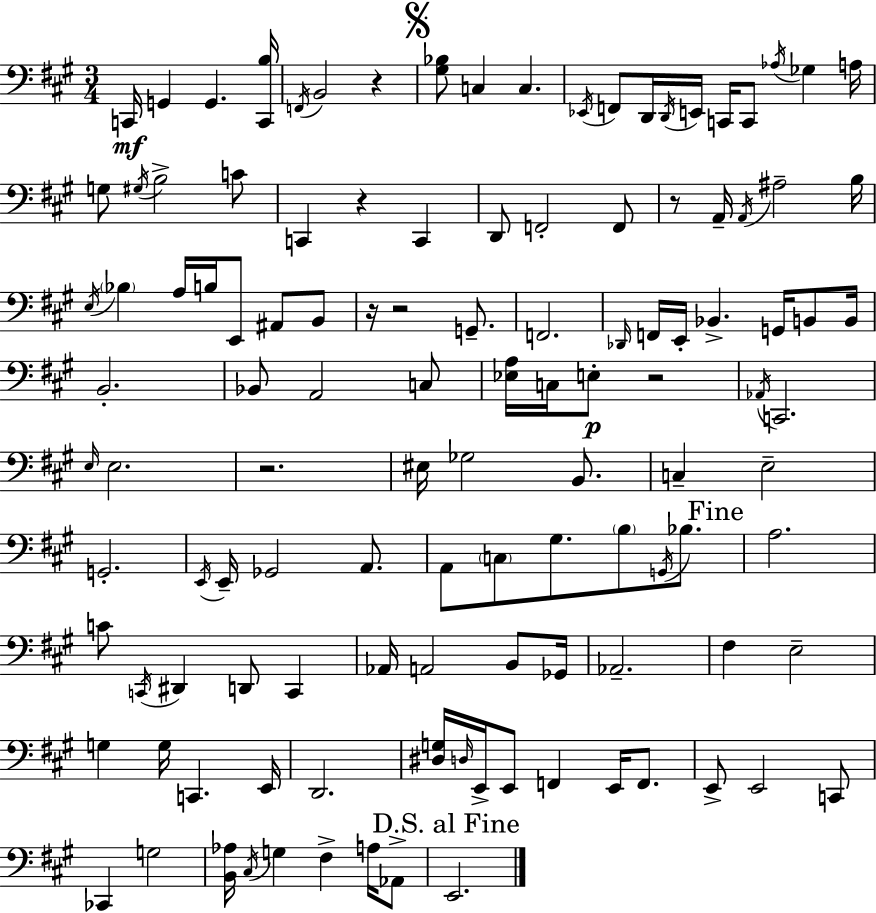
{
  \clef bass
  \numericTimeSignature
  \time 3/4
  \key a \major
  c,16\mf g,4 g,4. <c, b>16 | \acciaccatura { f,16 } b,2 r4 | \mark \markup { \musicglyph "scripts.segno" } <gis bes>8 c4 c4. | \acciaccatura { ees,16 } f,8 d,16 \acciaccatura { d,16 } e,16 c,16 c,8 \acciaccatura { aes16 } ges4 a16 | \break g8 \acciaccatura { gis16 } b2-> c'8 | c,4 r4 c,4 | d,8 f,2-. f,8 | r8 a,16-- \acciaccatura { a,16 } ais2-- b16 | \break \acciaccatura { e16 } \parenthesize bes4 a16 b16 e,8 ais,8 b,8 | r16 r2 g,8.-- | f,2. | \grace { des,16 } f,16 e,16-. bes,4.-> g,16 b,8 b,16 | \break b,2.-. | bes,8 a,2 c8 | <ees a>16 c16 e8-.\p r2 | \acciaccatura { aes,16 } c,2. | \break \grace { e16 } e2. | r2. | eis16 ges2 b,8. | c4-- e2-- | \break g,2.-. | \acciaccatura { e,16 } e,16-- ges,2 a,8. | a,8 \parenthesize c8 gis8. \parenthesize b8 \acciaccatura { g,16 } bes8. | \once \override Score.RehearsalMark.break-visibility = #begin-of-line-invisible \once \override Score.RehearsalMark.self-alignment-X = #RIGHT \mark "Fine" a2. | \break c'8 \acciaccatura { c,16 } dis,4 d,8 c,4 | aes,16 a,2 b,8 ges,16 | aes,2.-- | fis4 e2-- | \break g4 g16 c,4. e,16 | d,2. | <dis g>16 \grace { d16 } e,16-> e,8 f,4 e,16 f,8. | e,8-> e,2 c,8 | \break ces,4 g2 | <b, aes>16 \acciaccatura { cis16 } g4 fis4-> a16 aes,8-> | e,2. | \once \override Score.RehearsalMark.break-visibility = #begin-of-line-invisible \once \override Score.RehearsalMark.self-alignment-X = #RIGHT \mark "D.S. al Fine" \bar "|."
}